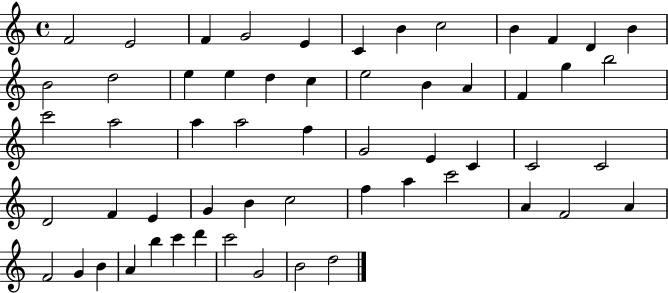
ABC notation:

X:1
T:
M:C
L:1/8
K:C
F4 E4 | F2 G4 E2 | C2 B2 c4 | B2 F2 D2 B2 |
B4 d4 | e2 e2 d2 c2 | e4 B2 A2 | F2 g2 b4 |
c'4 a4 | a2 a4 f2 | G4 E2 C2 | C4 C4 |
D4 F2 E2 | G2 B2 c4 | f2 a2 c'4 | A2 F4 A2 |
F4 G2 B2 | A2 b2 c'2 d'2 | c'4 G4 | B4 d4 |]